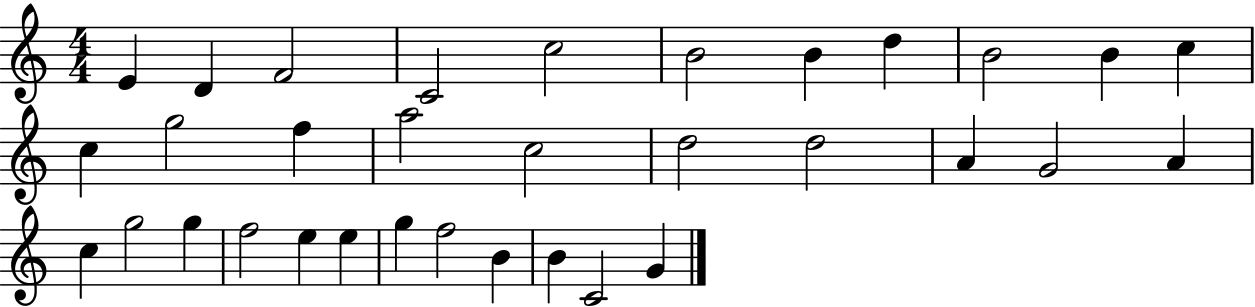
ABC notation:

X:1
T:
M:4/4
L:1/8
K:C
E2 D2 F4 | C4 c4 | B4 B2 d2 | B4 B2 c2 |
c2 g4 f2 | a4 c4 | d4 d4 | A2 G4 A2 |
c2 g4 g2 | f4 e2 e2 | g2 f4 B2 | B2 C4 G2 |]